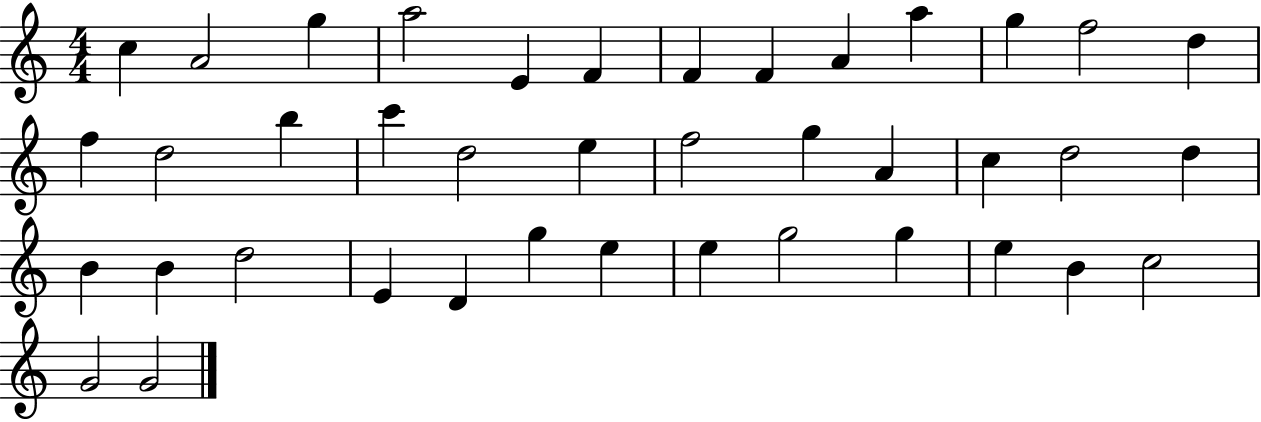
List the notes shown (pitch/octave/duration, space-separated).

C5/q A4/h G5/q A5/h E4/q F4/q F4/q F4/q A4/q A5/q G5/q F5/h D5/q F5/q D5/h B5/q C6/q D5/h E5/q F5/h G5/q A4/q C5/q D5/h D5/q B4/q B4/q D5/h E4/q D4/q G5/q E5/q E5/q G5/h G5/q E5/q B4/q C5/h G4/h G4/h